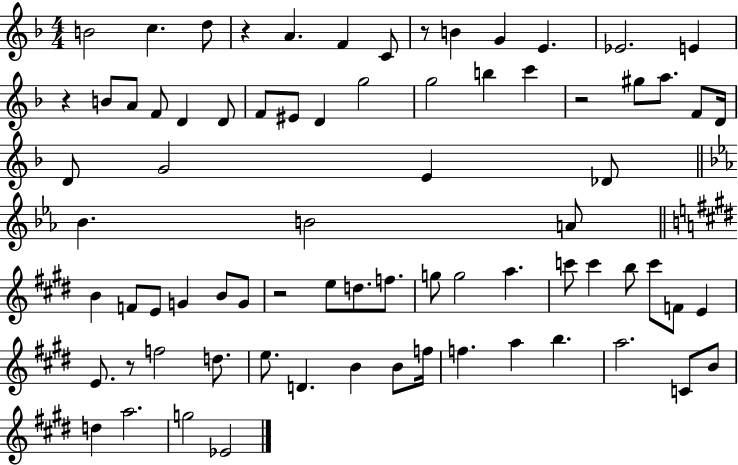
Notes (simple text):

B4/h C5/q. D5/e R/q A4/q. F4/q C4/e R/e B4/q G4/q E4/q. Eb4/h. E4/q R/q B4/e A4/e F4/e D4/q D4/e F4/e E#4/e D4/q G5/h G5/h B5/q C6/q R/h G#5/e A5/e. F4/e D4/s D4/e G4/h E4/q Db4/e Bb4/q. B4/h A4/e B4/q F4/e E4/e G4/q B4/e G4/e R/h E5/e D5/e. F5/e. G5/e G5/h A5/q. C6/e C6/q B5/e C6/e F4/e E4/q E4/e. R/e F5/h D5/e. E5/e. D4/q. B4/q B4/e F5/s F5/q. A5/q B5/q. A5/h. C4/e B4/e D5/q A5/h. G5/h Eb4/h